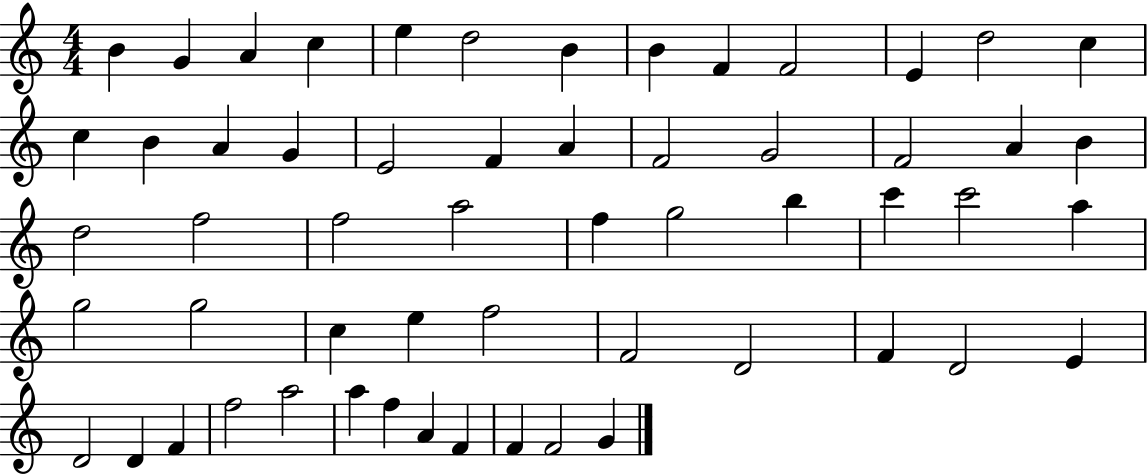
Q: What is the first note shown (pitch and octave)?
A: B4